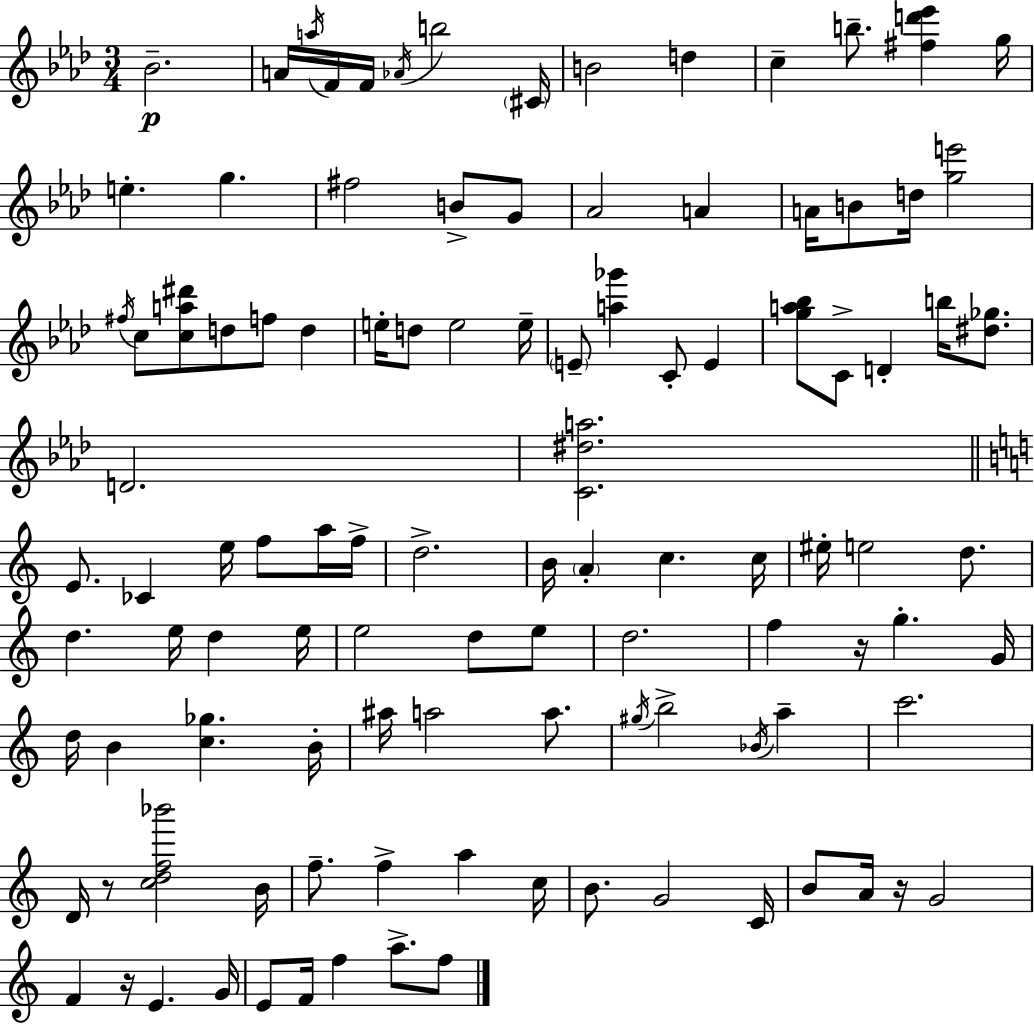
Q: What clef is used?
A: treble